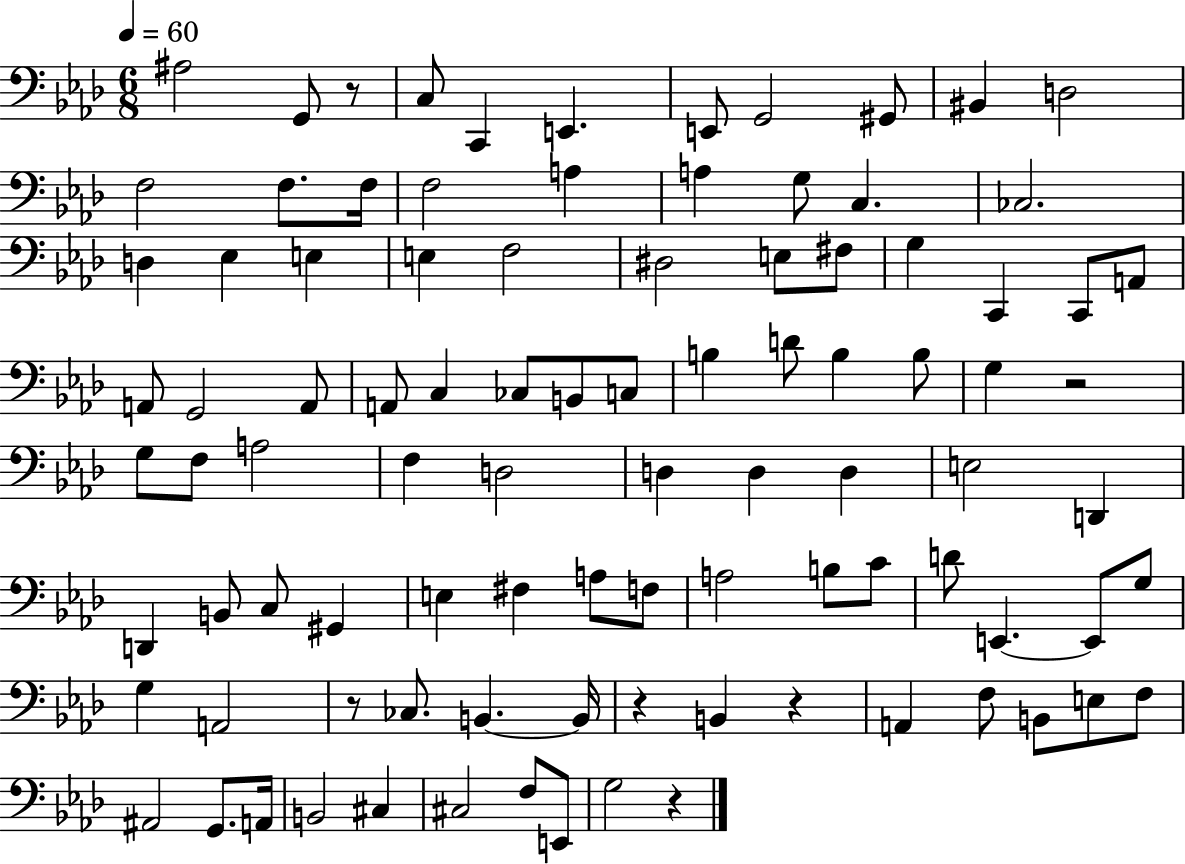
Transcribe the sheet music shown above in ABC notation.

X:1
T:
M:6/8
L:1/8
Q:1/4=60
K:Ab clef=bass
^A,4 G,, z | C, C,,2 =E,,3 | =E,, G,,4 ^G,, | ^B,,2 =D,4 |
F,4 F,3/2 F,/2 | F,4 =A,2 | =A,2 G, C,3 | _C,6 |
=D,2 E,2 =E,2 | =E,2 F,4 | ^D,4 =E, ^F, | G,2 C,,2 C,, =A,, |
=A,, G,,4 =A,, | =A,, C,2 _C, =B,, =C, | =B,2 =D =B,2 =B, | G,2 z4 |
G, F, =A,4 | F,2 =D,4 | =D,2 =D,2 =D,2 | =E,4 =D,,2 |
=D,,2 =B,, C, ^G,,2 | =E,2 ^F,2 =A, =F, | =A,4 =B, C | =D =E,,3- =E,, G, |
G,2 =A,,4 | z _C,3/2 =B,,3- =B,,/2 | z2 =B,,2 z2 | =A,,2 F, =B,, =E, F, |
^A,,4 G,,3/2 =A,,/2 | =B,,4 ^C,2 | ^C,4 F, =E,, | G,4 z2 |]